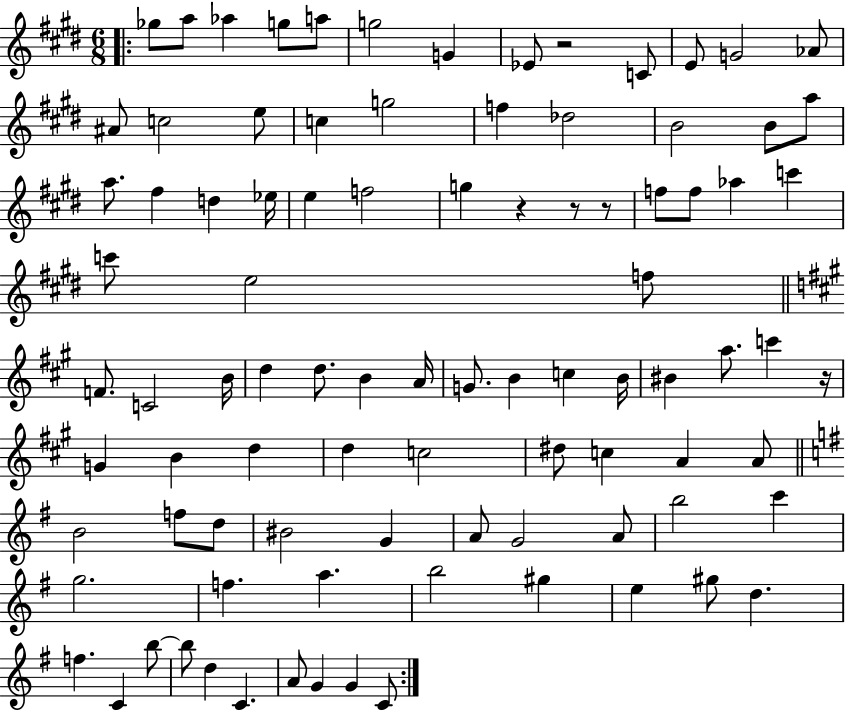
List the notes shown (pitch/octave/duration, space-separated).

Gb5/e A5/e Ab5/q G5/e A5/e G5/h G4/q Eb4/e R/h C4/e E4/e G4/h Ab4/e A#4/e C5/h E5/e C5/q G5/h F5/q Db5/h B4/h B4/e A5/e A5/e. F#5/q D5/q Eb5/s E5/q F5/h G5/q R/q R/e R/e F5/e F5/e Ab5/q C6/q C6/e E5/h F5/e F4/e. C4/h B4/s D5/q D5/e. B4/q A4/s G4/e. B4/q C5/q B4/s B#4/q A5/e. C6/q R/s G4/q B4/q D5/q D5/q C5/h D#5/e C5/q A4/q A4/e B4/h F5/e D5/e B#4/h G4/q A4/e G4/h A4/e B5/h C6/q G5/h. F5/q. A5/q. B5/h G#5/q E5/q G#5/e D5/q. F5/q. C4/q B5/e B5/e D5/q C4/q. A4/e G4/q G4/q C4/e